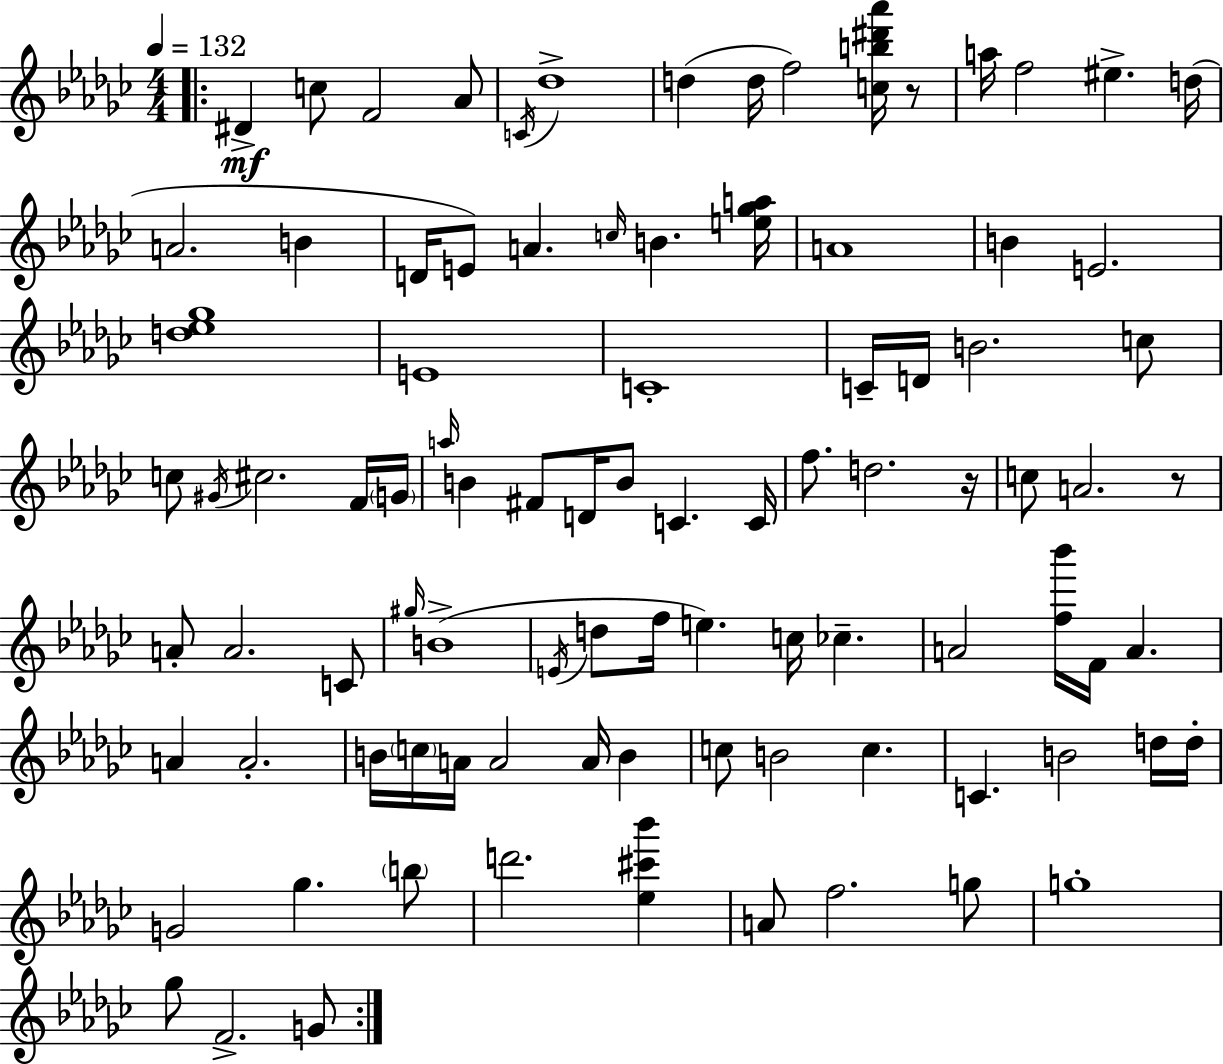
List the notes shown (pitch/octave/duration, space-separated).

D#4/q C5/e F4/h Ab4/e {C4/s} Db5/w D5/q D5/s F5/h [C5,B5,D#6,Ab6]/s R/e A5/s F5/h E#5/q. D5/s A4/h. B4/q D4/s E4/e A4/q. {C5/s} B4/q. [E5,Gb5,A5]/s A4/w B4/q E4/h. [D5,Eb5,Gb5]/w E4/w C4/w C4/s D4/s B4/h. C5/e C5/e {G#4/s} C#5/h. F4/s G4/s {A5/s} B4/q F#4/e D4/s B4/e C4/q. C4/s F5/e. D5/h. R/s C5/e A4/h. R/e A4/e A4/h. C4/e {G#5/s} B4/w {E4/s} D5/e F5/s E5/q. C5/s Cb5/q. A4/h [F5,Bb6]/s F4/s A4/q. A4/q A4/h. B4/s C5/s A4/s A4/h A4/s B4/q C5/e B4/h C5/q. C4/q. B4/h D5/s D5/s G4/h Gb5/q. B5/e D6/h. [Eb5,C#6,Bb6]/q A4/e F5/h. G5/e G5/w Gb5/e F4/h. G4/e